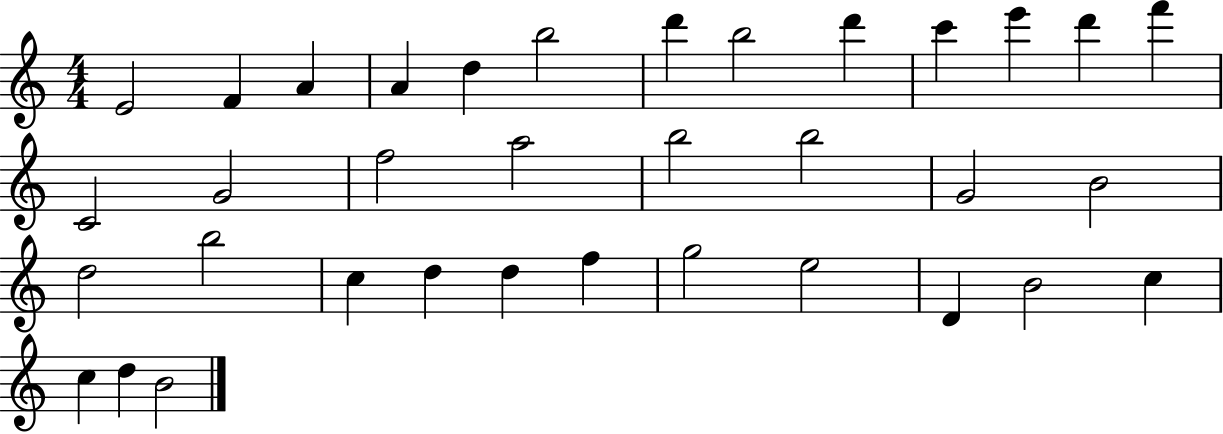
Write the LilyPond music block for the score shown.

{
  \clef treble
  \numericTimeSignature
  \time 4/4
  \key c \major
  e'2 f'4 a'4 | a'4 d''4 b''2 | d'''4 b''2 d'''4 | c'''4 e'''4 d'''4 f'''4 | \break c'2 g'2 | f''2 a''2 | b''2 b''2 | g'2 b'2 | \break d''2 b''2 | c''4 d''4 d''4 f''4 | g''2 e''2 | d'4 b'2 c''4 | \break c''4 d''4 b'2 | \bar "|."
}